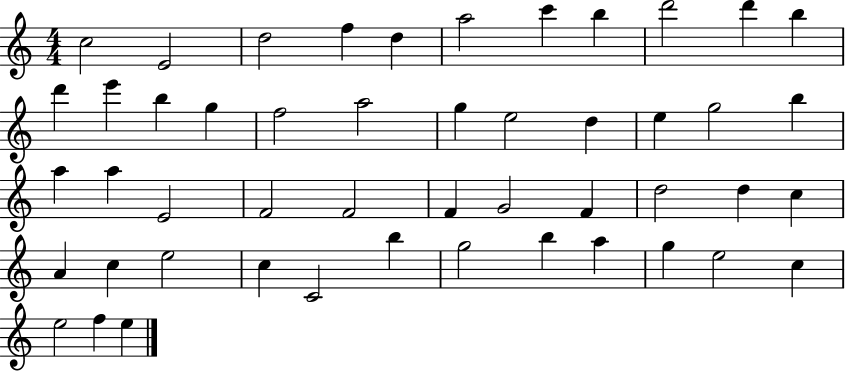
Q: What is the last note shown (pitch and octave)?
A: E5